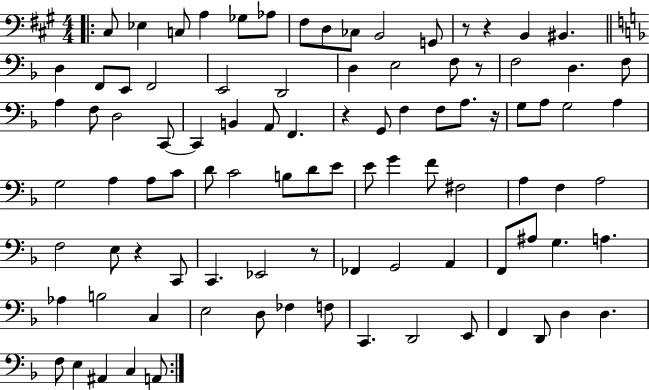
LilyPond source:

{
  \clef bass
  \numericTimeSignature
  \time 4/4
  \key a \major
  \repeat volta 2 { \bar ".|:" cis8 ees4 c8 a4 ges8 aes8 | fis8 d8 ces8 b,2 g,8 | r8 r4 b,4 bis,4. | \bar "||" \break \key f \major d4 f,8 e,8 f,2 | e,2 d,2 | d4 e2 f8 r8 | f2 d4. f8 | \break a4 f8 d2 c,8~ | c,4 b,4 a,8 f,4. | r4 g,8 f4 f8 a8. r16 | g8 a8 g2 a4 | \break g2 a4 a8 c'8 | d'8 c'2 b8 d'8 e'8 | e'8 g'4 f'8 fis2 | a4 f4 a2 | \break f2 e8 r4 c,8 | c,4. ees,2 r8 | fes,4 g,2 a,4 | f,8 ais8 g4. a4. | \break aes4 b2 c4 | e2 d8 fes4 f8 | c,4. d,2 e,8 | f,4 d,8 d4 d4. | \break f8 e4 ais,4 c4 a,8 | }
}